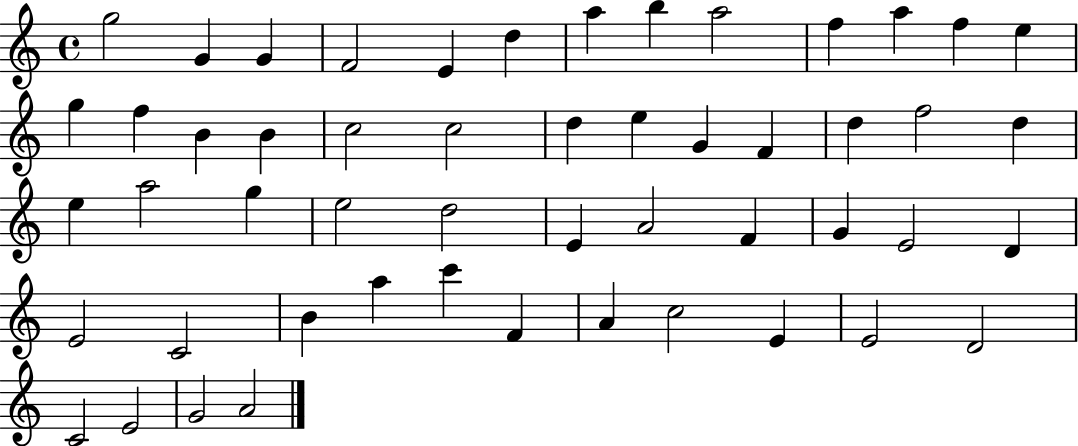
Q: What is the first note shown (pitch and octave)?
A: G5